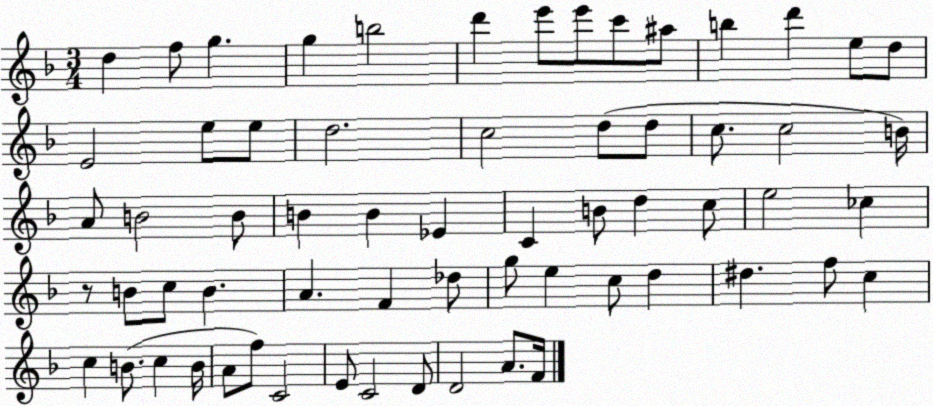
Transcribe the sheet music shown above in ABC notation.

X:1
T:
M:3/4
L:1/8
K:F
d2 f g3 | g2 =b4 | d'2 e' e' c' ^a | =b2 d'2 e d |
E4 e e | d6 | c4 (d d | c3/2 c4 =B/2) |
A =B4 =B | =B2 =B2 _E2 | C2 =B d2 c | e4 _c2 |
z =B c =B3 | A3 F2 _d | g e2 c d2 | ^d3 f c2 |
c2 (=B3/2 c2 =B/2 | A f) C4 | E C4 D | D4 A3/2 F/2 |]